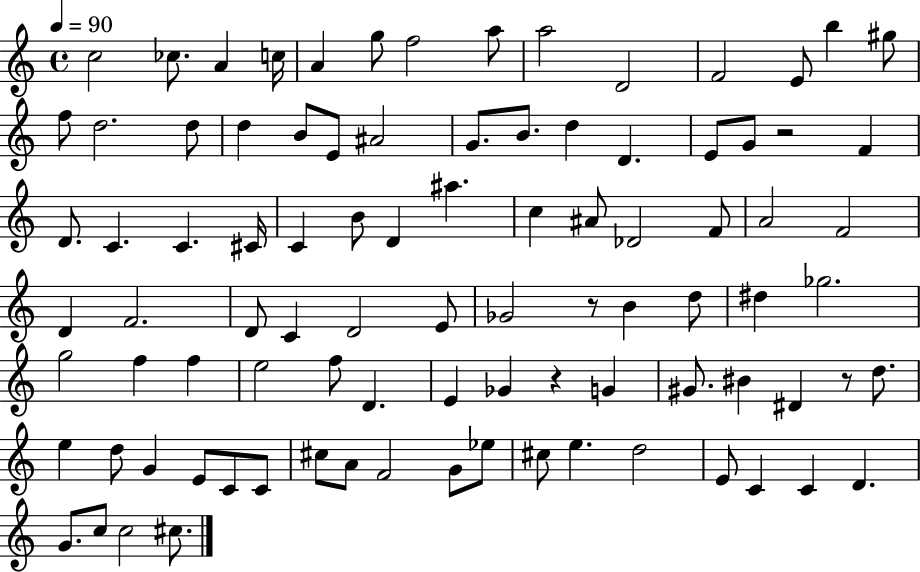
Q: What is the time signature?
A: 4/4